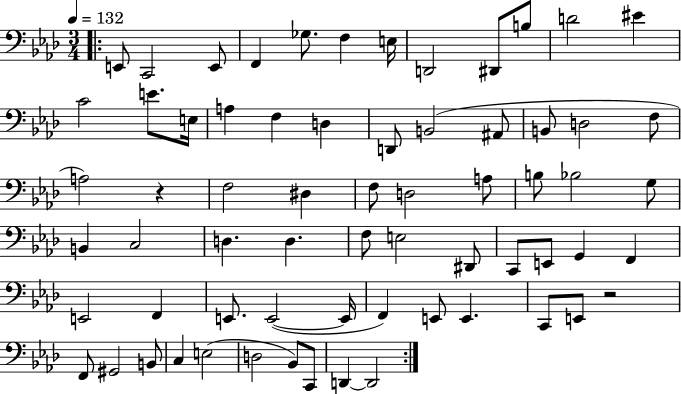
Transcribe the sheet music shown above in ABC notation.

X:1
T:
M:3/4
L:1/8
Q:1/4=132
K:Ab clef=bass
|: =E,, C,,4 =E,, | F,,2 _G,3/2 F,2 =E,/2 | =D,,4 ^D,, =B, | =D4 ^E2 |
C4 =E3/2 =E,/2 | =A,2 F,2 =D,2 | =D,, (=B,,4 ^A,, | =B,, =D,4 F, |
=A,4) z2 | F,4 ^D,2 | F, =D,4 =A, | =B, _B,4 G, |
=B,,2 C,4 | =D,3 =D,3 | F, =E,4 ^D,, | C,, =E,, G,,2 F,,2 |
=E,,4 F,,2 | =E,,3/2 (=E,,4- =E,,/2 | F,,2) =E,, =E,,3 | C,, =E,, z4 |
F,, ^G,,4 =B,, | C,2 (=E,4 | =D,4 B,,) C,, | =D,,2- =D,,4 :|